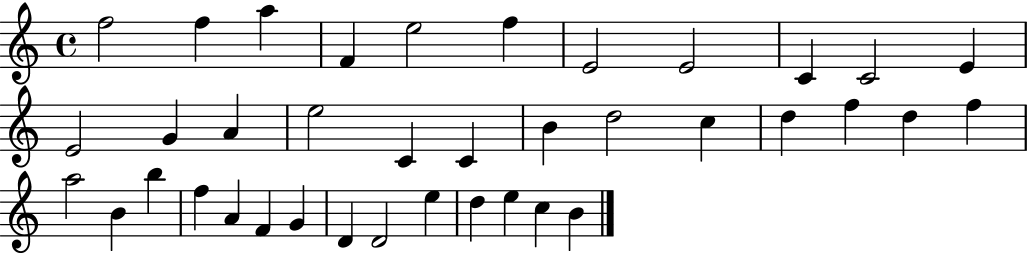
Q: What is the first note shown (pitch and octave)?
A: F5